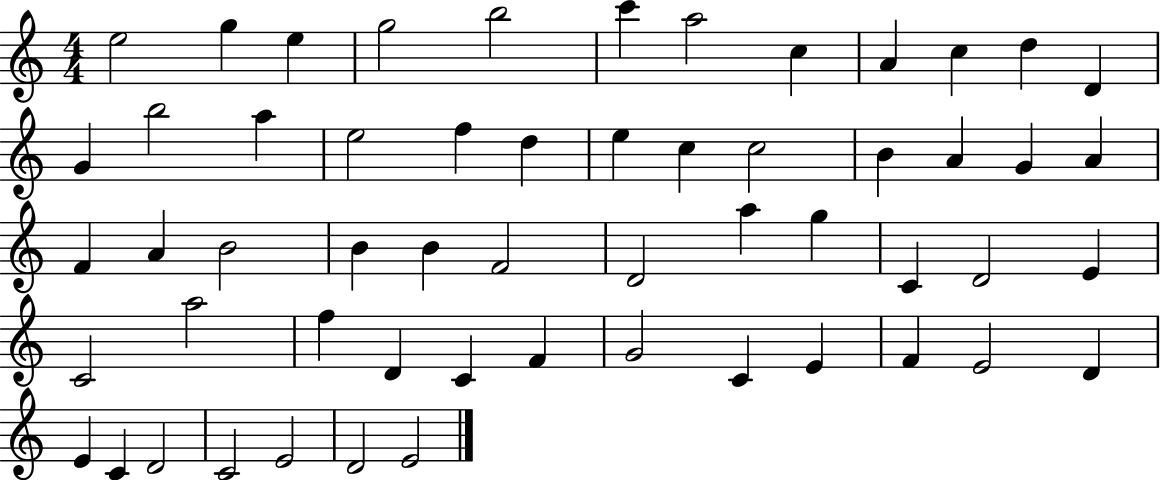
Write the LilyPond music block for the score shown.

{
  \clef treble
  \numericTimeSignature
  \time 4/4
  \key c \major
  e''2 g''4 e''4 | g''2 b''2 | c'''4 a''2 c''4 | a'4 c''4 d''4 d'4 | \break g'4 b''2 a''4 | e''2 f''4 d''4 | e''4 c''4 c''2 | b'4 a'4 g'4 a'4 | \break f'4 a'4 b'2 | b'4 b'4 f'2 | d'2 a''4 g''4 | c'4 d'2 e'4 | \break c'2 a''2 | f''4 d'4 c'4 f'4 | g'2 c'4 e'4 | f'4 e'2 d'4 | \break e'4 c'4 d'2 | c'2 e'2 | d'2 e'2 | \bar "|."
}